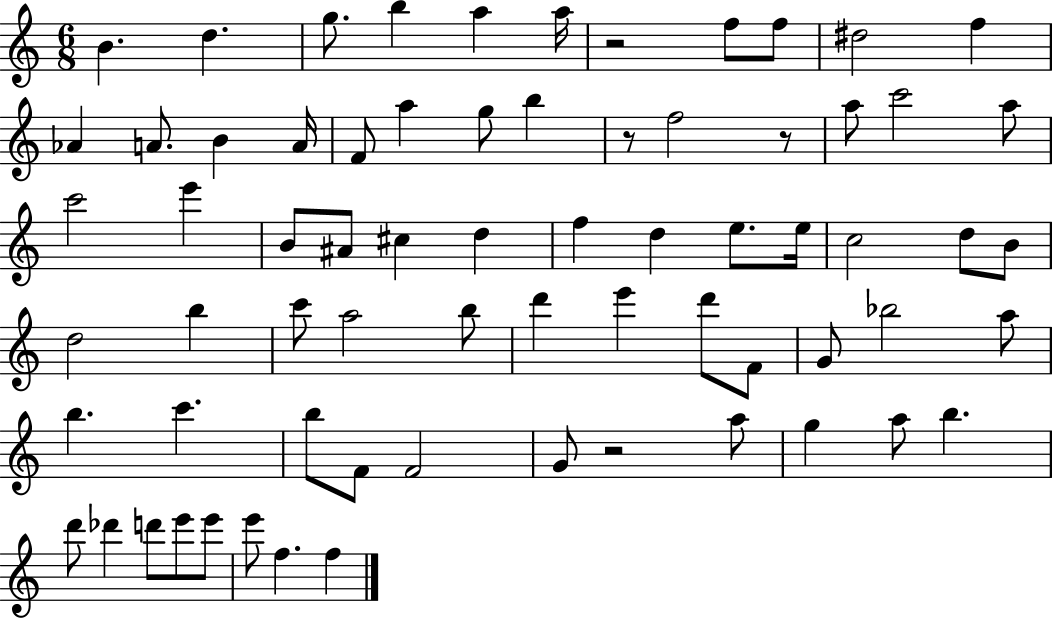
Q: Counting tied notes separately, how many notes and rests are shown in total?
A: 69